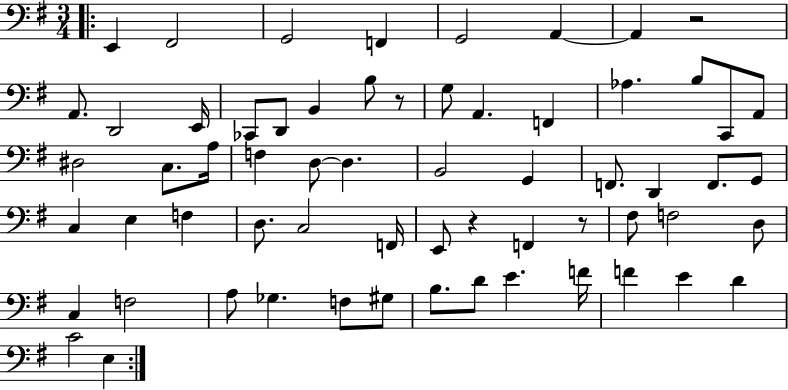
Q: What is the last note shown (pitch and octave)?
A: E3